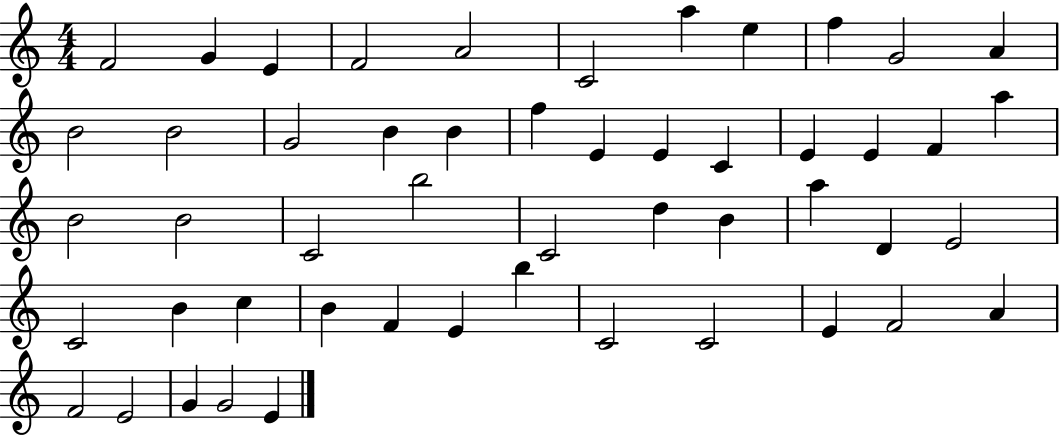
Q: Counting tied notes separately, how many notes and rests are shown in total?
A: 51